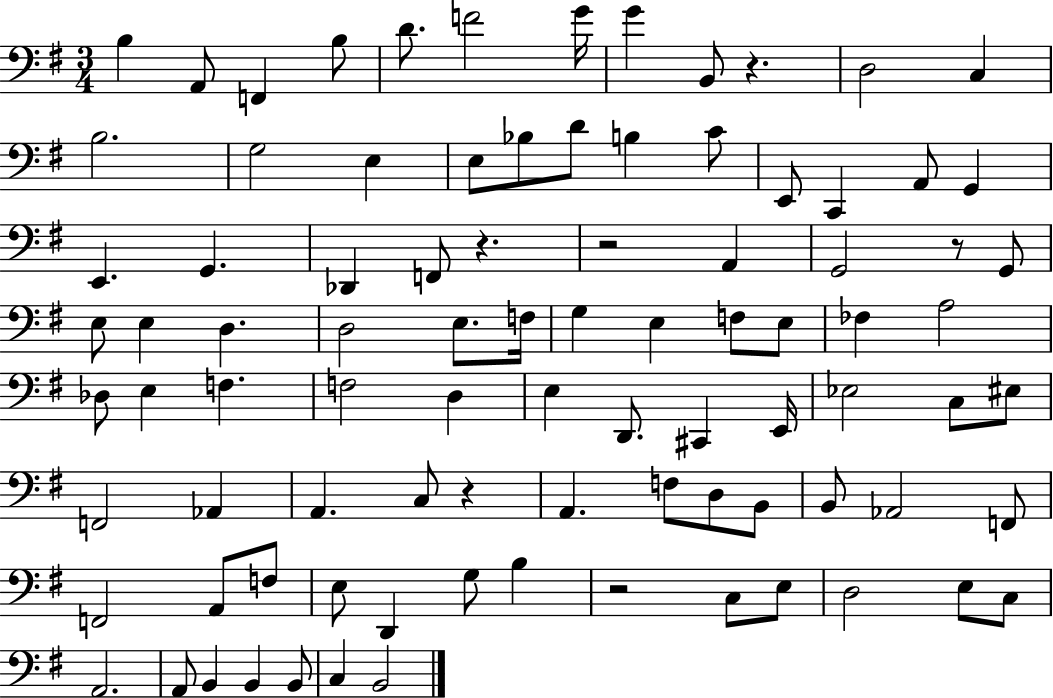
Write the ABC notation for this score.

X:1
T:
M:3/4
L:1/8
K:G clef=bass
B,2 A,, =F,,2 B, | D3/2 =F4 G/2 | G2 B,, z3 | D,4 C,2 |
B,6 | G,4 E,2 | E, _B, D =B,2 C | E,, C,,2 A,, G,,2 |
E,,3 G,,3 | _D,,2 =F,, z3 | z4 A,,2 | G,,4 z G,, |
E, E,2 D,3 | D,4 E,3/2 =F,/2 | G,2 E,2 =F, E, | _F,2 A,4 |
_D, E,2 =F,3 | =F,4 D,2 | E,2 D,,3/2 ^C,,2 E,,/2 | _E,4 C, ^E, |
=F,,4 _A,,2 | A,,3 C, z2 | A,,3 =F, D, B,, | B,, _A,,4 =F,, |
=F,,4 A,, =F, | E, D,,2 G, B,2 | z4 C, E, | D,4 E, C, |
A,,6 | A,, B,,2 B,,2 B,, | C,2 B,,4 |]